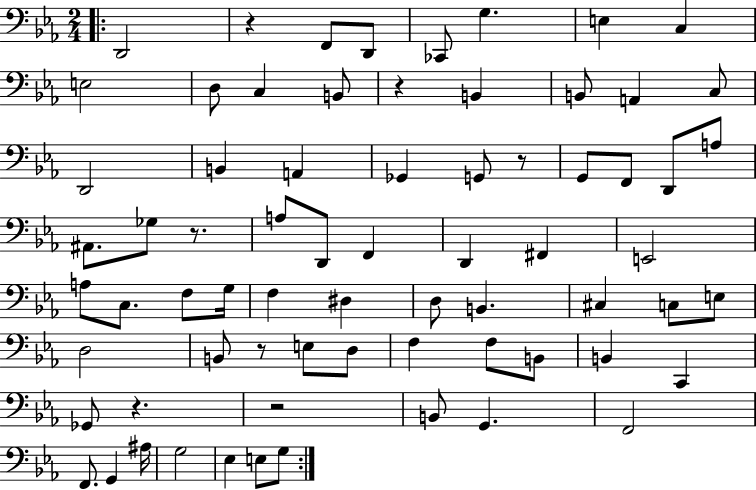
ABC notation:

X:1
T:
M:2/4
L:1/8
K:Eb clef=bass
|: D,,4 | z2 F,, D,, | _C,, G,3 | =E,2 C,2 |
=E,4 | D, C,2 =B,, | z2 =B,,2 | =B,, =A,,2 C, |
D,,4 | =B,,2 =A,,2 | _G,,2 =G,, z | G,, F,, D,, =A, |
^A,,3/2 _G, z3/2 | =A, D,, F,,2 | D,,2 ^F,,2 | =E,,4 |
=A, C,3/2 F, G,/2 | F,2 ^D,2 | D, =B,,3 | ^C,2 =C, =E, |
D,4 | =B,, z =E, D, | F,2 F, =B,, | =B,,2 C,,2 |
_G,, z3 | z4 | =B,, G,,3 | F,,4 |
F,,3/2 G,,2 ^A,/2 | G,4 | E,2 =E, G, :|